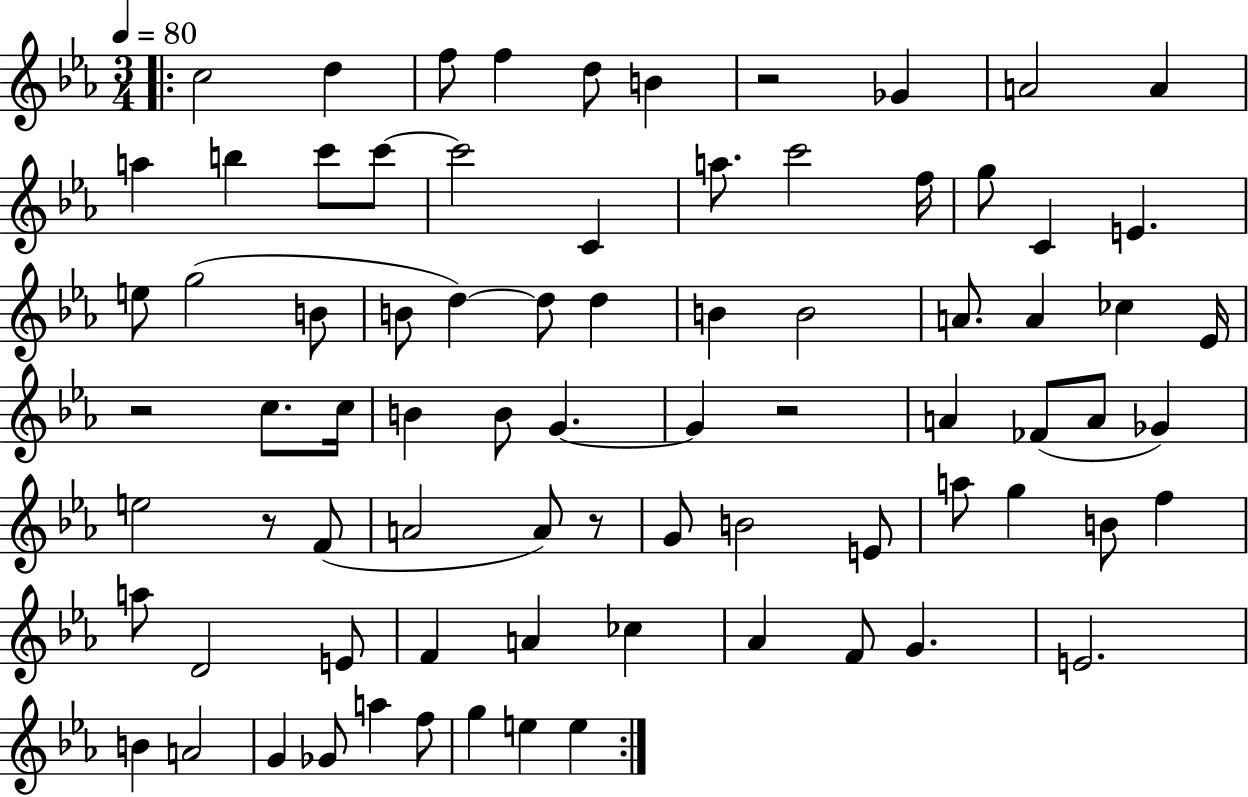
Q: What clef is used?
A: treble